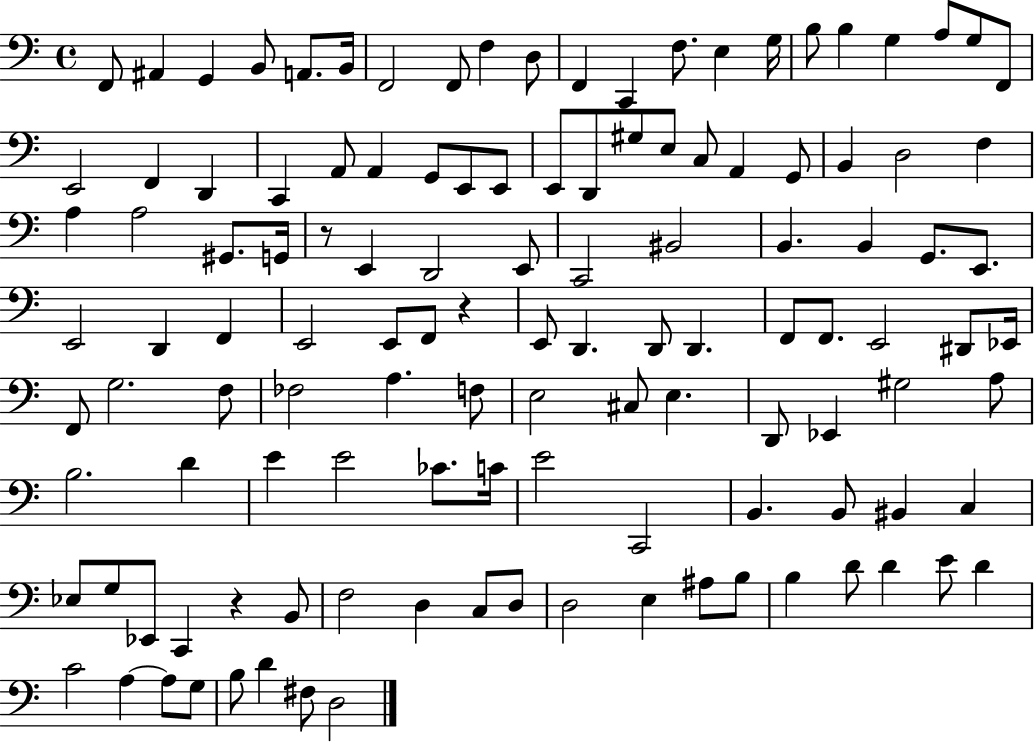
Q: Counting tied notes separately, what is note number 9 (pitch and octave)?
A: F3